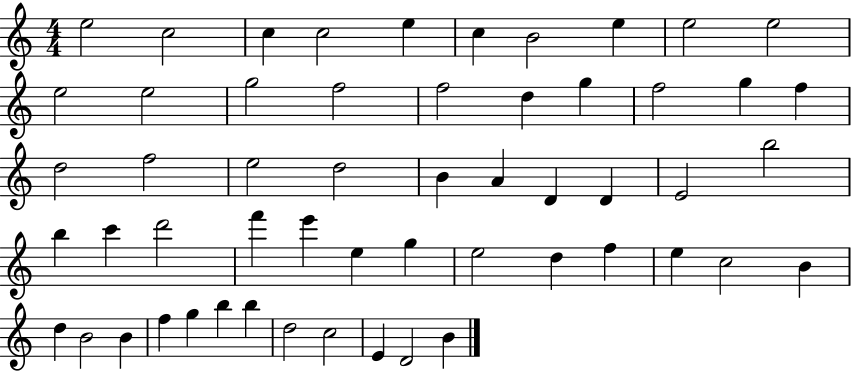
E5/h C5/h C5/q C5/h E5/q C5/q B4/h E5/q E5/h E5/h E5/h E5/h G5/h F5/h F5/h D5/q G5/q F5/h G5/q F5/q D5/h F5/h E5/h D5/h B4/q A4/q D4/q D4/q E4/h B5/h B5/q C6/q D6/h F6/q E6/q E5/q G5/q E5/h D5/q F5/q E5/q C5/h B4/q D5/q B4/h B4/q F5/q G5/q B5/q B5/q D5/h C5/h E4/q D4/h B4/q